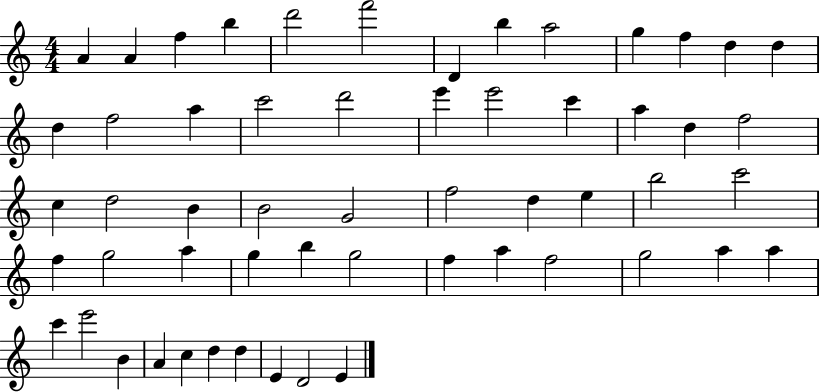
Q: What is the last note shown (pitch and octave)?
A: E4